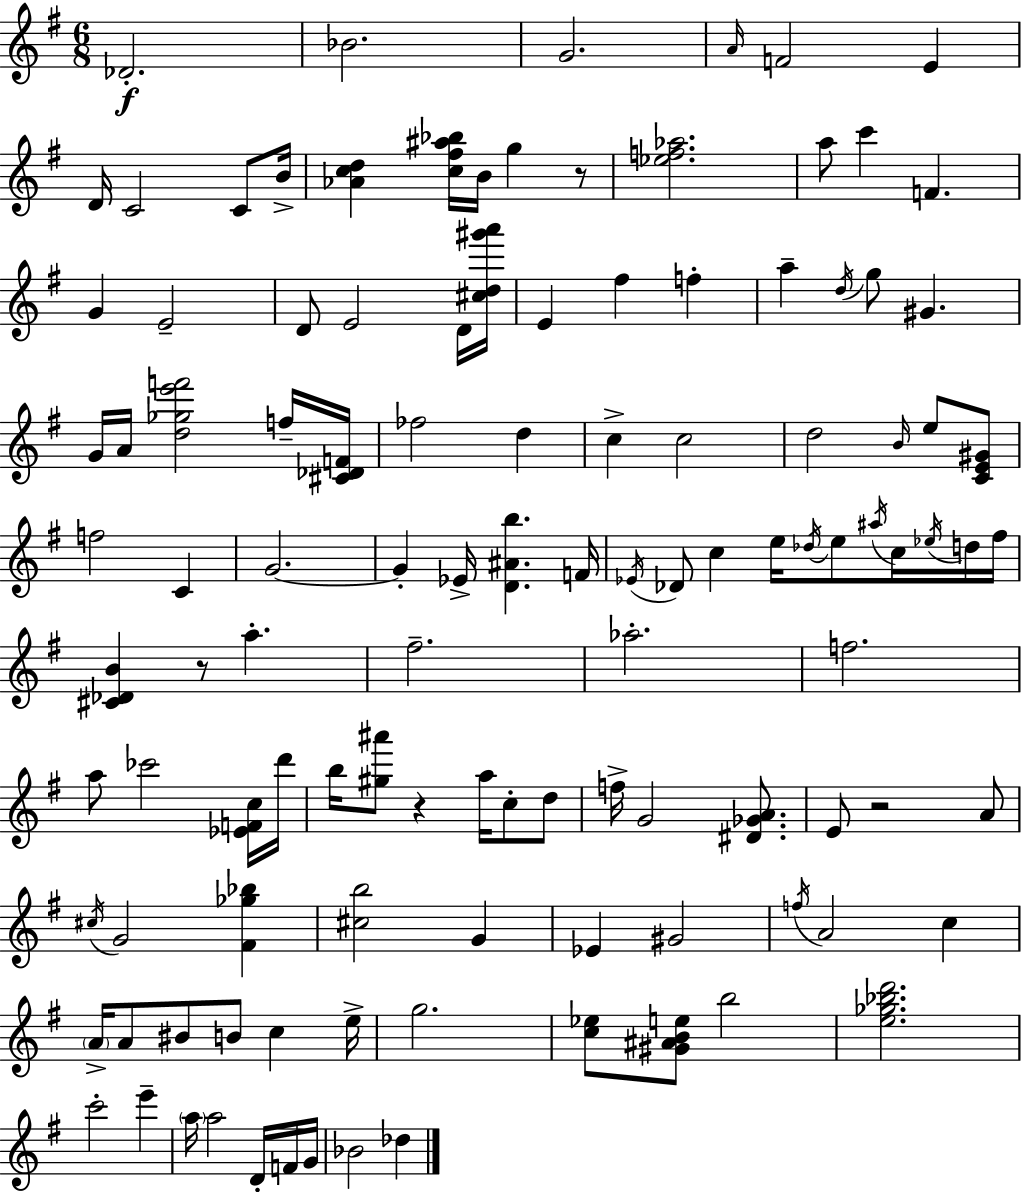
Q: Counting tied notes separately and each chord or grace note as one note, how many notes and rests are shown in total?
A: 115